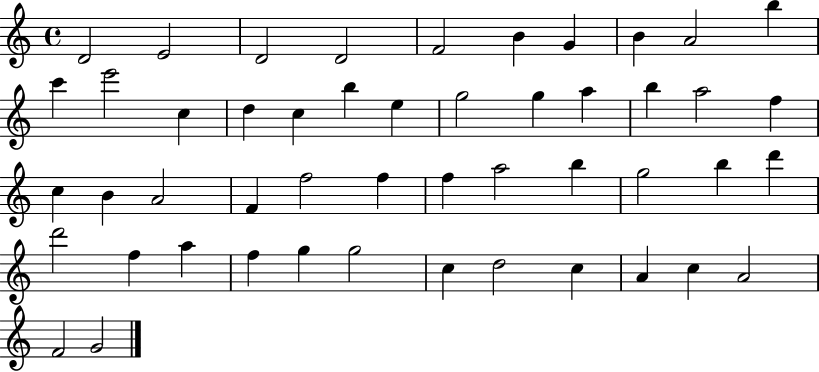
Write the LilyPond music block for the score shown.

{
  \clef treble
  \time 4/4
  \defaultTimeSignature
  \key c \major
  d'2 e'2 | d'2 d'2 | f'2 b'4 g'4 | b'4 a'2 b''4 | \break c'''4 e'''2 c''4 | d''4 c''4 b''4 e''4 | g''2 g''4 a''4 | b''4 a''2 f''4 | \break c''4 b'4 a'2 | f'4 f''2 f''4 | f''4 a''2 b''4 | g''2 b''4 d'''4 | \break d'''2 f''4 a''4 | f''4 g''4 g''2 | c''4 d''2 c''4 | a'4 c''4 a'2 | \break f'2 g'2 | \bar "|."
}